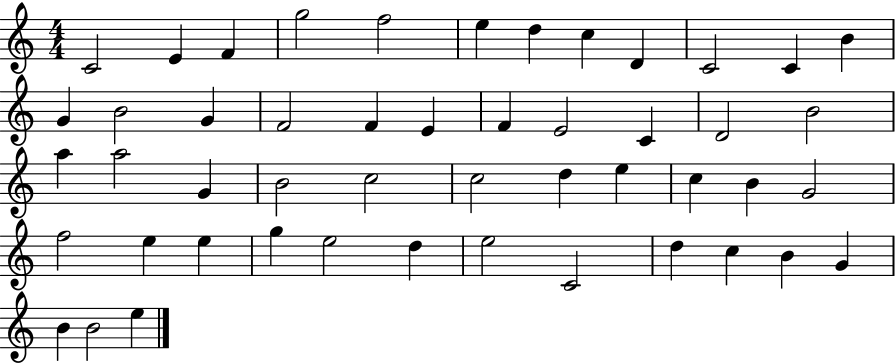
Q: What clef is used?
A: treble